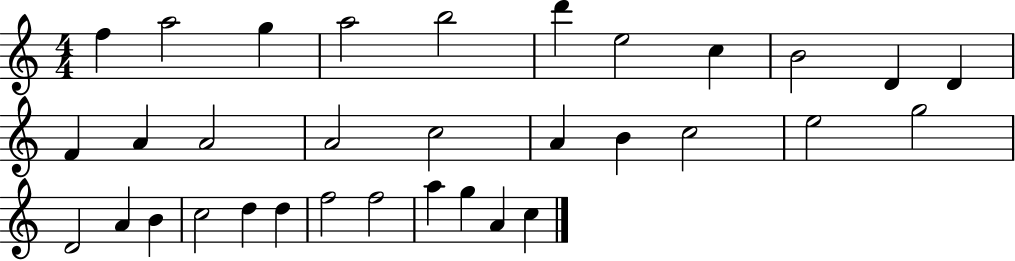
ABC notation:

X:1
T:
M:4/4
L:1/8
K:C
f2 a4 g2 | a4 b4 | d'2 e4 c2 | B4 D2 D2 |
F2 A2 A4 | A4 c4 | A2 B2 c4 | e4 g4 |
D4 A2 B2 | c4 d2 d2 | f4 f4 | a2 g2 A2 c2 |]